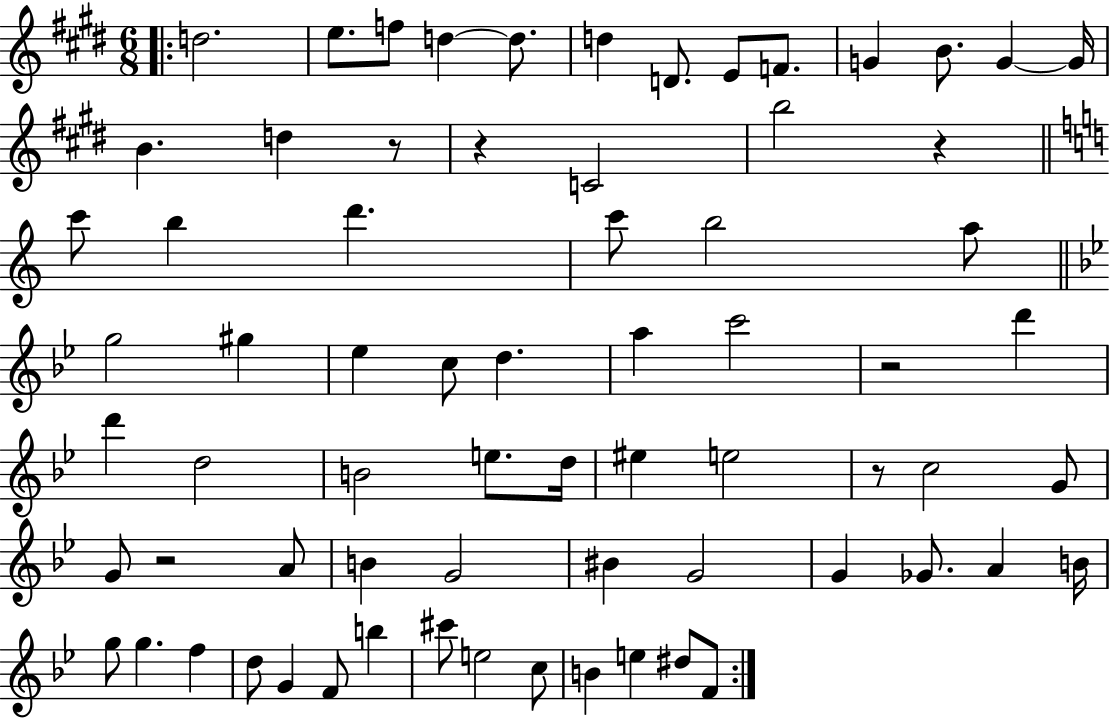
{
  \clef treble
  \numericTimeSignature
  \time 6/8
  \key e \major
  \repeat volta 2 { \bar ".|:" d''2. | e''8. f''8 d''4~ d''8. | d''4 d'8. e'8 f'8. | g'4 b'8. g'4~ g'16 | \break b'4. d''4 r8 | r4 c'2 | b''2 r4 | \bar "||" \break \key c \major c'''8 b''4 d'''4. | c'''8 b''2 a''8 | \bar "||" \break \key bes \major g''2 gis''4 | ees''4 c''8 d''4. | a''4 c'''2 | r2 d'''4 | \break d'''4 d''2 | b'2 e''8. d''16 | eis''4 e''2 | r8 c''2 g'8 | \break g'8 r2 a'8 | b'4 g'2 | bis'4 g'2 | g'4 ges'8. a'4 b'16 | \break g''8 g''4. f''4 | d''8 g'4 f'8 b''4 | cis'''8 e''2 c''8 | b'4 e''4 dis''8 f'8 | \break }
}